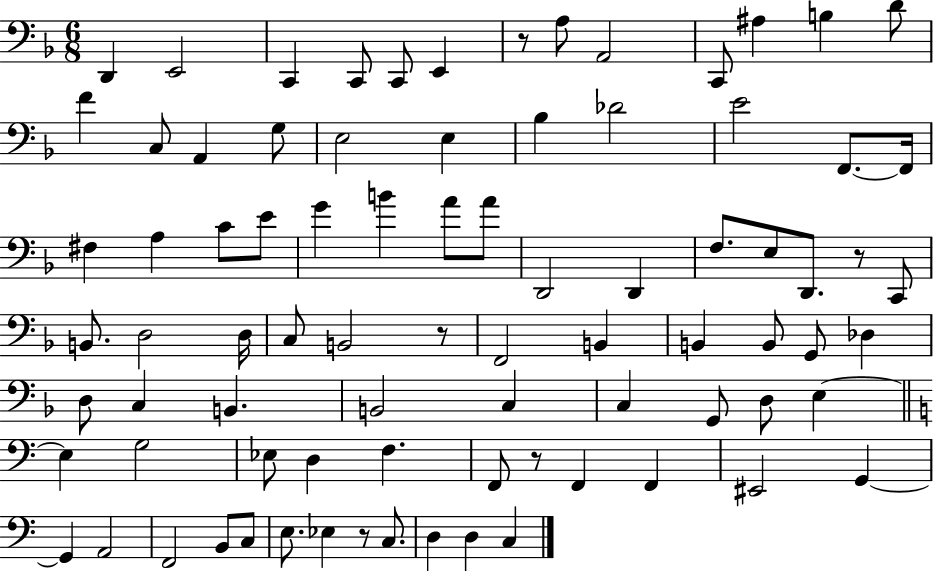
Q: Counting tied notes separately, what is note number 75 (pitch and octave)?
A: C3